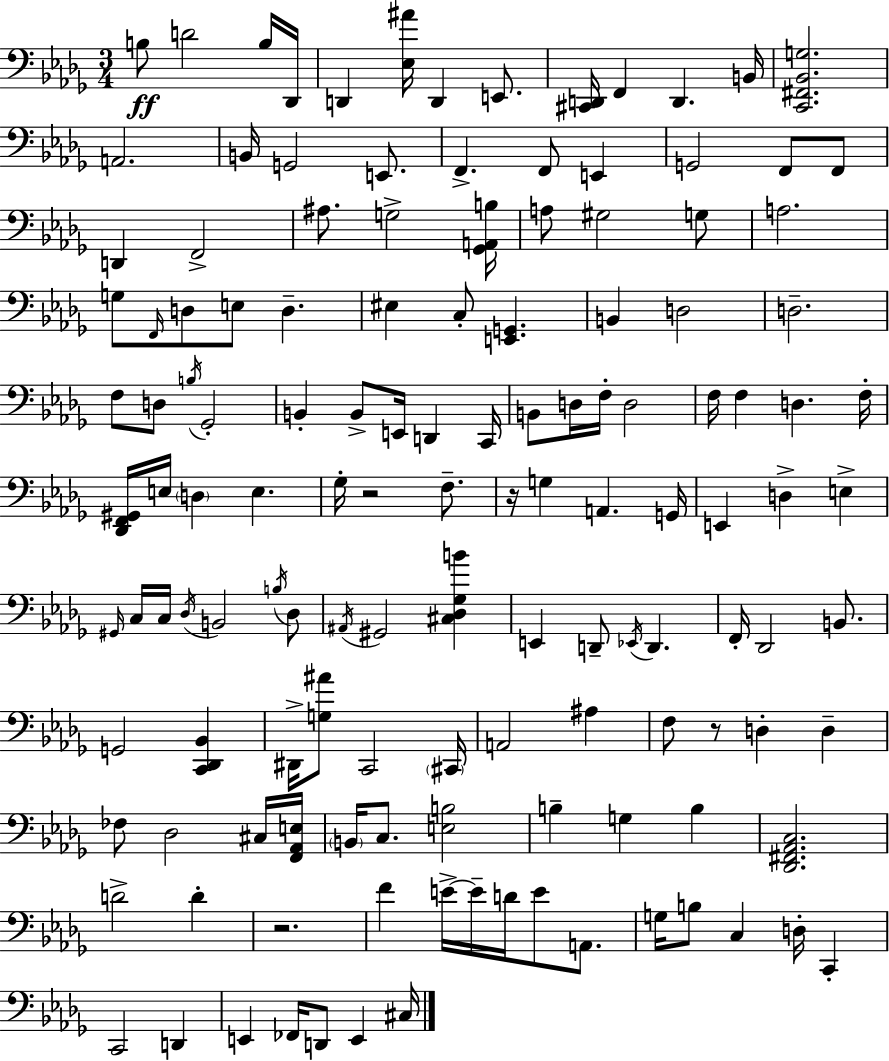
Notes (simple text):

B3/e D4/h B3/s Db2/s D2/q [Eb3,A#4]/s D2/q E2/e. [C#2,D2]/s F2/q D2/q. B2/s [C2,F#2,Bb2,G3]/h. A2/h. B2/s G2/h E2/e. F2/q. F2/e E2/q G2/h F2/e F2/e D2/q F2/h A#3/e. G3/h [Gb2,A2,B3]/s A3/e G#3/h G3/e A3/h. G3/e {F2/s} D3/e E3/e D3/q. E#3/q C3/e [E2,G2]/q. B2/q D3/h D3/h. F3/e D3/e {B3/s} Gb2/h B2/q B2/e E2/s D2/q C2/s B2/e D3/s F3/s D3/h F3/s F3/q D3/q. F3/s [Db2,F2,G#2]/s E3/s D3/q E3/q. Gb3/s R/h F3/e. R/s G3/q A2/q. G2/s E2/q D3/q E3/q {G#2/s} C3/s C3/s {Db3/s} B2/h {B3/s} Db3/e {A#2/s} G#2/h [C#3,Db3,Gb3,B4]/q E2/q D2/e {Eb2/s} D2/q. F2/s Db2/h B2/e. G2/h [C2,Db2,Bb2]/q D#2/s [G3,A#4]/e C2/h C#2/s A2/h A#3/q F3/e R/e D3/q D3/q Fb3/e Db3/h C#3/s [F2,Ab2,E3]/s B2/s C3/e. [E3,B3]/h B3/q G3/q B3/q [Db2,F#2,Ab2,C3]/h. D4/h D4/q R/h. F4/q E4/s E4/s D4/s E4/e A2/e. G3/s B3/e C3/q D3/s C2/q C2/h D2/q E2/q Fb2/s D2/e E2/q C#3/s